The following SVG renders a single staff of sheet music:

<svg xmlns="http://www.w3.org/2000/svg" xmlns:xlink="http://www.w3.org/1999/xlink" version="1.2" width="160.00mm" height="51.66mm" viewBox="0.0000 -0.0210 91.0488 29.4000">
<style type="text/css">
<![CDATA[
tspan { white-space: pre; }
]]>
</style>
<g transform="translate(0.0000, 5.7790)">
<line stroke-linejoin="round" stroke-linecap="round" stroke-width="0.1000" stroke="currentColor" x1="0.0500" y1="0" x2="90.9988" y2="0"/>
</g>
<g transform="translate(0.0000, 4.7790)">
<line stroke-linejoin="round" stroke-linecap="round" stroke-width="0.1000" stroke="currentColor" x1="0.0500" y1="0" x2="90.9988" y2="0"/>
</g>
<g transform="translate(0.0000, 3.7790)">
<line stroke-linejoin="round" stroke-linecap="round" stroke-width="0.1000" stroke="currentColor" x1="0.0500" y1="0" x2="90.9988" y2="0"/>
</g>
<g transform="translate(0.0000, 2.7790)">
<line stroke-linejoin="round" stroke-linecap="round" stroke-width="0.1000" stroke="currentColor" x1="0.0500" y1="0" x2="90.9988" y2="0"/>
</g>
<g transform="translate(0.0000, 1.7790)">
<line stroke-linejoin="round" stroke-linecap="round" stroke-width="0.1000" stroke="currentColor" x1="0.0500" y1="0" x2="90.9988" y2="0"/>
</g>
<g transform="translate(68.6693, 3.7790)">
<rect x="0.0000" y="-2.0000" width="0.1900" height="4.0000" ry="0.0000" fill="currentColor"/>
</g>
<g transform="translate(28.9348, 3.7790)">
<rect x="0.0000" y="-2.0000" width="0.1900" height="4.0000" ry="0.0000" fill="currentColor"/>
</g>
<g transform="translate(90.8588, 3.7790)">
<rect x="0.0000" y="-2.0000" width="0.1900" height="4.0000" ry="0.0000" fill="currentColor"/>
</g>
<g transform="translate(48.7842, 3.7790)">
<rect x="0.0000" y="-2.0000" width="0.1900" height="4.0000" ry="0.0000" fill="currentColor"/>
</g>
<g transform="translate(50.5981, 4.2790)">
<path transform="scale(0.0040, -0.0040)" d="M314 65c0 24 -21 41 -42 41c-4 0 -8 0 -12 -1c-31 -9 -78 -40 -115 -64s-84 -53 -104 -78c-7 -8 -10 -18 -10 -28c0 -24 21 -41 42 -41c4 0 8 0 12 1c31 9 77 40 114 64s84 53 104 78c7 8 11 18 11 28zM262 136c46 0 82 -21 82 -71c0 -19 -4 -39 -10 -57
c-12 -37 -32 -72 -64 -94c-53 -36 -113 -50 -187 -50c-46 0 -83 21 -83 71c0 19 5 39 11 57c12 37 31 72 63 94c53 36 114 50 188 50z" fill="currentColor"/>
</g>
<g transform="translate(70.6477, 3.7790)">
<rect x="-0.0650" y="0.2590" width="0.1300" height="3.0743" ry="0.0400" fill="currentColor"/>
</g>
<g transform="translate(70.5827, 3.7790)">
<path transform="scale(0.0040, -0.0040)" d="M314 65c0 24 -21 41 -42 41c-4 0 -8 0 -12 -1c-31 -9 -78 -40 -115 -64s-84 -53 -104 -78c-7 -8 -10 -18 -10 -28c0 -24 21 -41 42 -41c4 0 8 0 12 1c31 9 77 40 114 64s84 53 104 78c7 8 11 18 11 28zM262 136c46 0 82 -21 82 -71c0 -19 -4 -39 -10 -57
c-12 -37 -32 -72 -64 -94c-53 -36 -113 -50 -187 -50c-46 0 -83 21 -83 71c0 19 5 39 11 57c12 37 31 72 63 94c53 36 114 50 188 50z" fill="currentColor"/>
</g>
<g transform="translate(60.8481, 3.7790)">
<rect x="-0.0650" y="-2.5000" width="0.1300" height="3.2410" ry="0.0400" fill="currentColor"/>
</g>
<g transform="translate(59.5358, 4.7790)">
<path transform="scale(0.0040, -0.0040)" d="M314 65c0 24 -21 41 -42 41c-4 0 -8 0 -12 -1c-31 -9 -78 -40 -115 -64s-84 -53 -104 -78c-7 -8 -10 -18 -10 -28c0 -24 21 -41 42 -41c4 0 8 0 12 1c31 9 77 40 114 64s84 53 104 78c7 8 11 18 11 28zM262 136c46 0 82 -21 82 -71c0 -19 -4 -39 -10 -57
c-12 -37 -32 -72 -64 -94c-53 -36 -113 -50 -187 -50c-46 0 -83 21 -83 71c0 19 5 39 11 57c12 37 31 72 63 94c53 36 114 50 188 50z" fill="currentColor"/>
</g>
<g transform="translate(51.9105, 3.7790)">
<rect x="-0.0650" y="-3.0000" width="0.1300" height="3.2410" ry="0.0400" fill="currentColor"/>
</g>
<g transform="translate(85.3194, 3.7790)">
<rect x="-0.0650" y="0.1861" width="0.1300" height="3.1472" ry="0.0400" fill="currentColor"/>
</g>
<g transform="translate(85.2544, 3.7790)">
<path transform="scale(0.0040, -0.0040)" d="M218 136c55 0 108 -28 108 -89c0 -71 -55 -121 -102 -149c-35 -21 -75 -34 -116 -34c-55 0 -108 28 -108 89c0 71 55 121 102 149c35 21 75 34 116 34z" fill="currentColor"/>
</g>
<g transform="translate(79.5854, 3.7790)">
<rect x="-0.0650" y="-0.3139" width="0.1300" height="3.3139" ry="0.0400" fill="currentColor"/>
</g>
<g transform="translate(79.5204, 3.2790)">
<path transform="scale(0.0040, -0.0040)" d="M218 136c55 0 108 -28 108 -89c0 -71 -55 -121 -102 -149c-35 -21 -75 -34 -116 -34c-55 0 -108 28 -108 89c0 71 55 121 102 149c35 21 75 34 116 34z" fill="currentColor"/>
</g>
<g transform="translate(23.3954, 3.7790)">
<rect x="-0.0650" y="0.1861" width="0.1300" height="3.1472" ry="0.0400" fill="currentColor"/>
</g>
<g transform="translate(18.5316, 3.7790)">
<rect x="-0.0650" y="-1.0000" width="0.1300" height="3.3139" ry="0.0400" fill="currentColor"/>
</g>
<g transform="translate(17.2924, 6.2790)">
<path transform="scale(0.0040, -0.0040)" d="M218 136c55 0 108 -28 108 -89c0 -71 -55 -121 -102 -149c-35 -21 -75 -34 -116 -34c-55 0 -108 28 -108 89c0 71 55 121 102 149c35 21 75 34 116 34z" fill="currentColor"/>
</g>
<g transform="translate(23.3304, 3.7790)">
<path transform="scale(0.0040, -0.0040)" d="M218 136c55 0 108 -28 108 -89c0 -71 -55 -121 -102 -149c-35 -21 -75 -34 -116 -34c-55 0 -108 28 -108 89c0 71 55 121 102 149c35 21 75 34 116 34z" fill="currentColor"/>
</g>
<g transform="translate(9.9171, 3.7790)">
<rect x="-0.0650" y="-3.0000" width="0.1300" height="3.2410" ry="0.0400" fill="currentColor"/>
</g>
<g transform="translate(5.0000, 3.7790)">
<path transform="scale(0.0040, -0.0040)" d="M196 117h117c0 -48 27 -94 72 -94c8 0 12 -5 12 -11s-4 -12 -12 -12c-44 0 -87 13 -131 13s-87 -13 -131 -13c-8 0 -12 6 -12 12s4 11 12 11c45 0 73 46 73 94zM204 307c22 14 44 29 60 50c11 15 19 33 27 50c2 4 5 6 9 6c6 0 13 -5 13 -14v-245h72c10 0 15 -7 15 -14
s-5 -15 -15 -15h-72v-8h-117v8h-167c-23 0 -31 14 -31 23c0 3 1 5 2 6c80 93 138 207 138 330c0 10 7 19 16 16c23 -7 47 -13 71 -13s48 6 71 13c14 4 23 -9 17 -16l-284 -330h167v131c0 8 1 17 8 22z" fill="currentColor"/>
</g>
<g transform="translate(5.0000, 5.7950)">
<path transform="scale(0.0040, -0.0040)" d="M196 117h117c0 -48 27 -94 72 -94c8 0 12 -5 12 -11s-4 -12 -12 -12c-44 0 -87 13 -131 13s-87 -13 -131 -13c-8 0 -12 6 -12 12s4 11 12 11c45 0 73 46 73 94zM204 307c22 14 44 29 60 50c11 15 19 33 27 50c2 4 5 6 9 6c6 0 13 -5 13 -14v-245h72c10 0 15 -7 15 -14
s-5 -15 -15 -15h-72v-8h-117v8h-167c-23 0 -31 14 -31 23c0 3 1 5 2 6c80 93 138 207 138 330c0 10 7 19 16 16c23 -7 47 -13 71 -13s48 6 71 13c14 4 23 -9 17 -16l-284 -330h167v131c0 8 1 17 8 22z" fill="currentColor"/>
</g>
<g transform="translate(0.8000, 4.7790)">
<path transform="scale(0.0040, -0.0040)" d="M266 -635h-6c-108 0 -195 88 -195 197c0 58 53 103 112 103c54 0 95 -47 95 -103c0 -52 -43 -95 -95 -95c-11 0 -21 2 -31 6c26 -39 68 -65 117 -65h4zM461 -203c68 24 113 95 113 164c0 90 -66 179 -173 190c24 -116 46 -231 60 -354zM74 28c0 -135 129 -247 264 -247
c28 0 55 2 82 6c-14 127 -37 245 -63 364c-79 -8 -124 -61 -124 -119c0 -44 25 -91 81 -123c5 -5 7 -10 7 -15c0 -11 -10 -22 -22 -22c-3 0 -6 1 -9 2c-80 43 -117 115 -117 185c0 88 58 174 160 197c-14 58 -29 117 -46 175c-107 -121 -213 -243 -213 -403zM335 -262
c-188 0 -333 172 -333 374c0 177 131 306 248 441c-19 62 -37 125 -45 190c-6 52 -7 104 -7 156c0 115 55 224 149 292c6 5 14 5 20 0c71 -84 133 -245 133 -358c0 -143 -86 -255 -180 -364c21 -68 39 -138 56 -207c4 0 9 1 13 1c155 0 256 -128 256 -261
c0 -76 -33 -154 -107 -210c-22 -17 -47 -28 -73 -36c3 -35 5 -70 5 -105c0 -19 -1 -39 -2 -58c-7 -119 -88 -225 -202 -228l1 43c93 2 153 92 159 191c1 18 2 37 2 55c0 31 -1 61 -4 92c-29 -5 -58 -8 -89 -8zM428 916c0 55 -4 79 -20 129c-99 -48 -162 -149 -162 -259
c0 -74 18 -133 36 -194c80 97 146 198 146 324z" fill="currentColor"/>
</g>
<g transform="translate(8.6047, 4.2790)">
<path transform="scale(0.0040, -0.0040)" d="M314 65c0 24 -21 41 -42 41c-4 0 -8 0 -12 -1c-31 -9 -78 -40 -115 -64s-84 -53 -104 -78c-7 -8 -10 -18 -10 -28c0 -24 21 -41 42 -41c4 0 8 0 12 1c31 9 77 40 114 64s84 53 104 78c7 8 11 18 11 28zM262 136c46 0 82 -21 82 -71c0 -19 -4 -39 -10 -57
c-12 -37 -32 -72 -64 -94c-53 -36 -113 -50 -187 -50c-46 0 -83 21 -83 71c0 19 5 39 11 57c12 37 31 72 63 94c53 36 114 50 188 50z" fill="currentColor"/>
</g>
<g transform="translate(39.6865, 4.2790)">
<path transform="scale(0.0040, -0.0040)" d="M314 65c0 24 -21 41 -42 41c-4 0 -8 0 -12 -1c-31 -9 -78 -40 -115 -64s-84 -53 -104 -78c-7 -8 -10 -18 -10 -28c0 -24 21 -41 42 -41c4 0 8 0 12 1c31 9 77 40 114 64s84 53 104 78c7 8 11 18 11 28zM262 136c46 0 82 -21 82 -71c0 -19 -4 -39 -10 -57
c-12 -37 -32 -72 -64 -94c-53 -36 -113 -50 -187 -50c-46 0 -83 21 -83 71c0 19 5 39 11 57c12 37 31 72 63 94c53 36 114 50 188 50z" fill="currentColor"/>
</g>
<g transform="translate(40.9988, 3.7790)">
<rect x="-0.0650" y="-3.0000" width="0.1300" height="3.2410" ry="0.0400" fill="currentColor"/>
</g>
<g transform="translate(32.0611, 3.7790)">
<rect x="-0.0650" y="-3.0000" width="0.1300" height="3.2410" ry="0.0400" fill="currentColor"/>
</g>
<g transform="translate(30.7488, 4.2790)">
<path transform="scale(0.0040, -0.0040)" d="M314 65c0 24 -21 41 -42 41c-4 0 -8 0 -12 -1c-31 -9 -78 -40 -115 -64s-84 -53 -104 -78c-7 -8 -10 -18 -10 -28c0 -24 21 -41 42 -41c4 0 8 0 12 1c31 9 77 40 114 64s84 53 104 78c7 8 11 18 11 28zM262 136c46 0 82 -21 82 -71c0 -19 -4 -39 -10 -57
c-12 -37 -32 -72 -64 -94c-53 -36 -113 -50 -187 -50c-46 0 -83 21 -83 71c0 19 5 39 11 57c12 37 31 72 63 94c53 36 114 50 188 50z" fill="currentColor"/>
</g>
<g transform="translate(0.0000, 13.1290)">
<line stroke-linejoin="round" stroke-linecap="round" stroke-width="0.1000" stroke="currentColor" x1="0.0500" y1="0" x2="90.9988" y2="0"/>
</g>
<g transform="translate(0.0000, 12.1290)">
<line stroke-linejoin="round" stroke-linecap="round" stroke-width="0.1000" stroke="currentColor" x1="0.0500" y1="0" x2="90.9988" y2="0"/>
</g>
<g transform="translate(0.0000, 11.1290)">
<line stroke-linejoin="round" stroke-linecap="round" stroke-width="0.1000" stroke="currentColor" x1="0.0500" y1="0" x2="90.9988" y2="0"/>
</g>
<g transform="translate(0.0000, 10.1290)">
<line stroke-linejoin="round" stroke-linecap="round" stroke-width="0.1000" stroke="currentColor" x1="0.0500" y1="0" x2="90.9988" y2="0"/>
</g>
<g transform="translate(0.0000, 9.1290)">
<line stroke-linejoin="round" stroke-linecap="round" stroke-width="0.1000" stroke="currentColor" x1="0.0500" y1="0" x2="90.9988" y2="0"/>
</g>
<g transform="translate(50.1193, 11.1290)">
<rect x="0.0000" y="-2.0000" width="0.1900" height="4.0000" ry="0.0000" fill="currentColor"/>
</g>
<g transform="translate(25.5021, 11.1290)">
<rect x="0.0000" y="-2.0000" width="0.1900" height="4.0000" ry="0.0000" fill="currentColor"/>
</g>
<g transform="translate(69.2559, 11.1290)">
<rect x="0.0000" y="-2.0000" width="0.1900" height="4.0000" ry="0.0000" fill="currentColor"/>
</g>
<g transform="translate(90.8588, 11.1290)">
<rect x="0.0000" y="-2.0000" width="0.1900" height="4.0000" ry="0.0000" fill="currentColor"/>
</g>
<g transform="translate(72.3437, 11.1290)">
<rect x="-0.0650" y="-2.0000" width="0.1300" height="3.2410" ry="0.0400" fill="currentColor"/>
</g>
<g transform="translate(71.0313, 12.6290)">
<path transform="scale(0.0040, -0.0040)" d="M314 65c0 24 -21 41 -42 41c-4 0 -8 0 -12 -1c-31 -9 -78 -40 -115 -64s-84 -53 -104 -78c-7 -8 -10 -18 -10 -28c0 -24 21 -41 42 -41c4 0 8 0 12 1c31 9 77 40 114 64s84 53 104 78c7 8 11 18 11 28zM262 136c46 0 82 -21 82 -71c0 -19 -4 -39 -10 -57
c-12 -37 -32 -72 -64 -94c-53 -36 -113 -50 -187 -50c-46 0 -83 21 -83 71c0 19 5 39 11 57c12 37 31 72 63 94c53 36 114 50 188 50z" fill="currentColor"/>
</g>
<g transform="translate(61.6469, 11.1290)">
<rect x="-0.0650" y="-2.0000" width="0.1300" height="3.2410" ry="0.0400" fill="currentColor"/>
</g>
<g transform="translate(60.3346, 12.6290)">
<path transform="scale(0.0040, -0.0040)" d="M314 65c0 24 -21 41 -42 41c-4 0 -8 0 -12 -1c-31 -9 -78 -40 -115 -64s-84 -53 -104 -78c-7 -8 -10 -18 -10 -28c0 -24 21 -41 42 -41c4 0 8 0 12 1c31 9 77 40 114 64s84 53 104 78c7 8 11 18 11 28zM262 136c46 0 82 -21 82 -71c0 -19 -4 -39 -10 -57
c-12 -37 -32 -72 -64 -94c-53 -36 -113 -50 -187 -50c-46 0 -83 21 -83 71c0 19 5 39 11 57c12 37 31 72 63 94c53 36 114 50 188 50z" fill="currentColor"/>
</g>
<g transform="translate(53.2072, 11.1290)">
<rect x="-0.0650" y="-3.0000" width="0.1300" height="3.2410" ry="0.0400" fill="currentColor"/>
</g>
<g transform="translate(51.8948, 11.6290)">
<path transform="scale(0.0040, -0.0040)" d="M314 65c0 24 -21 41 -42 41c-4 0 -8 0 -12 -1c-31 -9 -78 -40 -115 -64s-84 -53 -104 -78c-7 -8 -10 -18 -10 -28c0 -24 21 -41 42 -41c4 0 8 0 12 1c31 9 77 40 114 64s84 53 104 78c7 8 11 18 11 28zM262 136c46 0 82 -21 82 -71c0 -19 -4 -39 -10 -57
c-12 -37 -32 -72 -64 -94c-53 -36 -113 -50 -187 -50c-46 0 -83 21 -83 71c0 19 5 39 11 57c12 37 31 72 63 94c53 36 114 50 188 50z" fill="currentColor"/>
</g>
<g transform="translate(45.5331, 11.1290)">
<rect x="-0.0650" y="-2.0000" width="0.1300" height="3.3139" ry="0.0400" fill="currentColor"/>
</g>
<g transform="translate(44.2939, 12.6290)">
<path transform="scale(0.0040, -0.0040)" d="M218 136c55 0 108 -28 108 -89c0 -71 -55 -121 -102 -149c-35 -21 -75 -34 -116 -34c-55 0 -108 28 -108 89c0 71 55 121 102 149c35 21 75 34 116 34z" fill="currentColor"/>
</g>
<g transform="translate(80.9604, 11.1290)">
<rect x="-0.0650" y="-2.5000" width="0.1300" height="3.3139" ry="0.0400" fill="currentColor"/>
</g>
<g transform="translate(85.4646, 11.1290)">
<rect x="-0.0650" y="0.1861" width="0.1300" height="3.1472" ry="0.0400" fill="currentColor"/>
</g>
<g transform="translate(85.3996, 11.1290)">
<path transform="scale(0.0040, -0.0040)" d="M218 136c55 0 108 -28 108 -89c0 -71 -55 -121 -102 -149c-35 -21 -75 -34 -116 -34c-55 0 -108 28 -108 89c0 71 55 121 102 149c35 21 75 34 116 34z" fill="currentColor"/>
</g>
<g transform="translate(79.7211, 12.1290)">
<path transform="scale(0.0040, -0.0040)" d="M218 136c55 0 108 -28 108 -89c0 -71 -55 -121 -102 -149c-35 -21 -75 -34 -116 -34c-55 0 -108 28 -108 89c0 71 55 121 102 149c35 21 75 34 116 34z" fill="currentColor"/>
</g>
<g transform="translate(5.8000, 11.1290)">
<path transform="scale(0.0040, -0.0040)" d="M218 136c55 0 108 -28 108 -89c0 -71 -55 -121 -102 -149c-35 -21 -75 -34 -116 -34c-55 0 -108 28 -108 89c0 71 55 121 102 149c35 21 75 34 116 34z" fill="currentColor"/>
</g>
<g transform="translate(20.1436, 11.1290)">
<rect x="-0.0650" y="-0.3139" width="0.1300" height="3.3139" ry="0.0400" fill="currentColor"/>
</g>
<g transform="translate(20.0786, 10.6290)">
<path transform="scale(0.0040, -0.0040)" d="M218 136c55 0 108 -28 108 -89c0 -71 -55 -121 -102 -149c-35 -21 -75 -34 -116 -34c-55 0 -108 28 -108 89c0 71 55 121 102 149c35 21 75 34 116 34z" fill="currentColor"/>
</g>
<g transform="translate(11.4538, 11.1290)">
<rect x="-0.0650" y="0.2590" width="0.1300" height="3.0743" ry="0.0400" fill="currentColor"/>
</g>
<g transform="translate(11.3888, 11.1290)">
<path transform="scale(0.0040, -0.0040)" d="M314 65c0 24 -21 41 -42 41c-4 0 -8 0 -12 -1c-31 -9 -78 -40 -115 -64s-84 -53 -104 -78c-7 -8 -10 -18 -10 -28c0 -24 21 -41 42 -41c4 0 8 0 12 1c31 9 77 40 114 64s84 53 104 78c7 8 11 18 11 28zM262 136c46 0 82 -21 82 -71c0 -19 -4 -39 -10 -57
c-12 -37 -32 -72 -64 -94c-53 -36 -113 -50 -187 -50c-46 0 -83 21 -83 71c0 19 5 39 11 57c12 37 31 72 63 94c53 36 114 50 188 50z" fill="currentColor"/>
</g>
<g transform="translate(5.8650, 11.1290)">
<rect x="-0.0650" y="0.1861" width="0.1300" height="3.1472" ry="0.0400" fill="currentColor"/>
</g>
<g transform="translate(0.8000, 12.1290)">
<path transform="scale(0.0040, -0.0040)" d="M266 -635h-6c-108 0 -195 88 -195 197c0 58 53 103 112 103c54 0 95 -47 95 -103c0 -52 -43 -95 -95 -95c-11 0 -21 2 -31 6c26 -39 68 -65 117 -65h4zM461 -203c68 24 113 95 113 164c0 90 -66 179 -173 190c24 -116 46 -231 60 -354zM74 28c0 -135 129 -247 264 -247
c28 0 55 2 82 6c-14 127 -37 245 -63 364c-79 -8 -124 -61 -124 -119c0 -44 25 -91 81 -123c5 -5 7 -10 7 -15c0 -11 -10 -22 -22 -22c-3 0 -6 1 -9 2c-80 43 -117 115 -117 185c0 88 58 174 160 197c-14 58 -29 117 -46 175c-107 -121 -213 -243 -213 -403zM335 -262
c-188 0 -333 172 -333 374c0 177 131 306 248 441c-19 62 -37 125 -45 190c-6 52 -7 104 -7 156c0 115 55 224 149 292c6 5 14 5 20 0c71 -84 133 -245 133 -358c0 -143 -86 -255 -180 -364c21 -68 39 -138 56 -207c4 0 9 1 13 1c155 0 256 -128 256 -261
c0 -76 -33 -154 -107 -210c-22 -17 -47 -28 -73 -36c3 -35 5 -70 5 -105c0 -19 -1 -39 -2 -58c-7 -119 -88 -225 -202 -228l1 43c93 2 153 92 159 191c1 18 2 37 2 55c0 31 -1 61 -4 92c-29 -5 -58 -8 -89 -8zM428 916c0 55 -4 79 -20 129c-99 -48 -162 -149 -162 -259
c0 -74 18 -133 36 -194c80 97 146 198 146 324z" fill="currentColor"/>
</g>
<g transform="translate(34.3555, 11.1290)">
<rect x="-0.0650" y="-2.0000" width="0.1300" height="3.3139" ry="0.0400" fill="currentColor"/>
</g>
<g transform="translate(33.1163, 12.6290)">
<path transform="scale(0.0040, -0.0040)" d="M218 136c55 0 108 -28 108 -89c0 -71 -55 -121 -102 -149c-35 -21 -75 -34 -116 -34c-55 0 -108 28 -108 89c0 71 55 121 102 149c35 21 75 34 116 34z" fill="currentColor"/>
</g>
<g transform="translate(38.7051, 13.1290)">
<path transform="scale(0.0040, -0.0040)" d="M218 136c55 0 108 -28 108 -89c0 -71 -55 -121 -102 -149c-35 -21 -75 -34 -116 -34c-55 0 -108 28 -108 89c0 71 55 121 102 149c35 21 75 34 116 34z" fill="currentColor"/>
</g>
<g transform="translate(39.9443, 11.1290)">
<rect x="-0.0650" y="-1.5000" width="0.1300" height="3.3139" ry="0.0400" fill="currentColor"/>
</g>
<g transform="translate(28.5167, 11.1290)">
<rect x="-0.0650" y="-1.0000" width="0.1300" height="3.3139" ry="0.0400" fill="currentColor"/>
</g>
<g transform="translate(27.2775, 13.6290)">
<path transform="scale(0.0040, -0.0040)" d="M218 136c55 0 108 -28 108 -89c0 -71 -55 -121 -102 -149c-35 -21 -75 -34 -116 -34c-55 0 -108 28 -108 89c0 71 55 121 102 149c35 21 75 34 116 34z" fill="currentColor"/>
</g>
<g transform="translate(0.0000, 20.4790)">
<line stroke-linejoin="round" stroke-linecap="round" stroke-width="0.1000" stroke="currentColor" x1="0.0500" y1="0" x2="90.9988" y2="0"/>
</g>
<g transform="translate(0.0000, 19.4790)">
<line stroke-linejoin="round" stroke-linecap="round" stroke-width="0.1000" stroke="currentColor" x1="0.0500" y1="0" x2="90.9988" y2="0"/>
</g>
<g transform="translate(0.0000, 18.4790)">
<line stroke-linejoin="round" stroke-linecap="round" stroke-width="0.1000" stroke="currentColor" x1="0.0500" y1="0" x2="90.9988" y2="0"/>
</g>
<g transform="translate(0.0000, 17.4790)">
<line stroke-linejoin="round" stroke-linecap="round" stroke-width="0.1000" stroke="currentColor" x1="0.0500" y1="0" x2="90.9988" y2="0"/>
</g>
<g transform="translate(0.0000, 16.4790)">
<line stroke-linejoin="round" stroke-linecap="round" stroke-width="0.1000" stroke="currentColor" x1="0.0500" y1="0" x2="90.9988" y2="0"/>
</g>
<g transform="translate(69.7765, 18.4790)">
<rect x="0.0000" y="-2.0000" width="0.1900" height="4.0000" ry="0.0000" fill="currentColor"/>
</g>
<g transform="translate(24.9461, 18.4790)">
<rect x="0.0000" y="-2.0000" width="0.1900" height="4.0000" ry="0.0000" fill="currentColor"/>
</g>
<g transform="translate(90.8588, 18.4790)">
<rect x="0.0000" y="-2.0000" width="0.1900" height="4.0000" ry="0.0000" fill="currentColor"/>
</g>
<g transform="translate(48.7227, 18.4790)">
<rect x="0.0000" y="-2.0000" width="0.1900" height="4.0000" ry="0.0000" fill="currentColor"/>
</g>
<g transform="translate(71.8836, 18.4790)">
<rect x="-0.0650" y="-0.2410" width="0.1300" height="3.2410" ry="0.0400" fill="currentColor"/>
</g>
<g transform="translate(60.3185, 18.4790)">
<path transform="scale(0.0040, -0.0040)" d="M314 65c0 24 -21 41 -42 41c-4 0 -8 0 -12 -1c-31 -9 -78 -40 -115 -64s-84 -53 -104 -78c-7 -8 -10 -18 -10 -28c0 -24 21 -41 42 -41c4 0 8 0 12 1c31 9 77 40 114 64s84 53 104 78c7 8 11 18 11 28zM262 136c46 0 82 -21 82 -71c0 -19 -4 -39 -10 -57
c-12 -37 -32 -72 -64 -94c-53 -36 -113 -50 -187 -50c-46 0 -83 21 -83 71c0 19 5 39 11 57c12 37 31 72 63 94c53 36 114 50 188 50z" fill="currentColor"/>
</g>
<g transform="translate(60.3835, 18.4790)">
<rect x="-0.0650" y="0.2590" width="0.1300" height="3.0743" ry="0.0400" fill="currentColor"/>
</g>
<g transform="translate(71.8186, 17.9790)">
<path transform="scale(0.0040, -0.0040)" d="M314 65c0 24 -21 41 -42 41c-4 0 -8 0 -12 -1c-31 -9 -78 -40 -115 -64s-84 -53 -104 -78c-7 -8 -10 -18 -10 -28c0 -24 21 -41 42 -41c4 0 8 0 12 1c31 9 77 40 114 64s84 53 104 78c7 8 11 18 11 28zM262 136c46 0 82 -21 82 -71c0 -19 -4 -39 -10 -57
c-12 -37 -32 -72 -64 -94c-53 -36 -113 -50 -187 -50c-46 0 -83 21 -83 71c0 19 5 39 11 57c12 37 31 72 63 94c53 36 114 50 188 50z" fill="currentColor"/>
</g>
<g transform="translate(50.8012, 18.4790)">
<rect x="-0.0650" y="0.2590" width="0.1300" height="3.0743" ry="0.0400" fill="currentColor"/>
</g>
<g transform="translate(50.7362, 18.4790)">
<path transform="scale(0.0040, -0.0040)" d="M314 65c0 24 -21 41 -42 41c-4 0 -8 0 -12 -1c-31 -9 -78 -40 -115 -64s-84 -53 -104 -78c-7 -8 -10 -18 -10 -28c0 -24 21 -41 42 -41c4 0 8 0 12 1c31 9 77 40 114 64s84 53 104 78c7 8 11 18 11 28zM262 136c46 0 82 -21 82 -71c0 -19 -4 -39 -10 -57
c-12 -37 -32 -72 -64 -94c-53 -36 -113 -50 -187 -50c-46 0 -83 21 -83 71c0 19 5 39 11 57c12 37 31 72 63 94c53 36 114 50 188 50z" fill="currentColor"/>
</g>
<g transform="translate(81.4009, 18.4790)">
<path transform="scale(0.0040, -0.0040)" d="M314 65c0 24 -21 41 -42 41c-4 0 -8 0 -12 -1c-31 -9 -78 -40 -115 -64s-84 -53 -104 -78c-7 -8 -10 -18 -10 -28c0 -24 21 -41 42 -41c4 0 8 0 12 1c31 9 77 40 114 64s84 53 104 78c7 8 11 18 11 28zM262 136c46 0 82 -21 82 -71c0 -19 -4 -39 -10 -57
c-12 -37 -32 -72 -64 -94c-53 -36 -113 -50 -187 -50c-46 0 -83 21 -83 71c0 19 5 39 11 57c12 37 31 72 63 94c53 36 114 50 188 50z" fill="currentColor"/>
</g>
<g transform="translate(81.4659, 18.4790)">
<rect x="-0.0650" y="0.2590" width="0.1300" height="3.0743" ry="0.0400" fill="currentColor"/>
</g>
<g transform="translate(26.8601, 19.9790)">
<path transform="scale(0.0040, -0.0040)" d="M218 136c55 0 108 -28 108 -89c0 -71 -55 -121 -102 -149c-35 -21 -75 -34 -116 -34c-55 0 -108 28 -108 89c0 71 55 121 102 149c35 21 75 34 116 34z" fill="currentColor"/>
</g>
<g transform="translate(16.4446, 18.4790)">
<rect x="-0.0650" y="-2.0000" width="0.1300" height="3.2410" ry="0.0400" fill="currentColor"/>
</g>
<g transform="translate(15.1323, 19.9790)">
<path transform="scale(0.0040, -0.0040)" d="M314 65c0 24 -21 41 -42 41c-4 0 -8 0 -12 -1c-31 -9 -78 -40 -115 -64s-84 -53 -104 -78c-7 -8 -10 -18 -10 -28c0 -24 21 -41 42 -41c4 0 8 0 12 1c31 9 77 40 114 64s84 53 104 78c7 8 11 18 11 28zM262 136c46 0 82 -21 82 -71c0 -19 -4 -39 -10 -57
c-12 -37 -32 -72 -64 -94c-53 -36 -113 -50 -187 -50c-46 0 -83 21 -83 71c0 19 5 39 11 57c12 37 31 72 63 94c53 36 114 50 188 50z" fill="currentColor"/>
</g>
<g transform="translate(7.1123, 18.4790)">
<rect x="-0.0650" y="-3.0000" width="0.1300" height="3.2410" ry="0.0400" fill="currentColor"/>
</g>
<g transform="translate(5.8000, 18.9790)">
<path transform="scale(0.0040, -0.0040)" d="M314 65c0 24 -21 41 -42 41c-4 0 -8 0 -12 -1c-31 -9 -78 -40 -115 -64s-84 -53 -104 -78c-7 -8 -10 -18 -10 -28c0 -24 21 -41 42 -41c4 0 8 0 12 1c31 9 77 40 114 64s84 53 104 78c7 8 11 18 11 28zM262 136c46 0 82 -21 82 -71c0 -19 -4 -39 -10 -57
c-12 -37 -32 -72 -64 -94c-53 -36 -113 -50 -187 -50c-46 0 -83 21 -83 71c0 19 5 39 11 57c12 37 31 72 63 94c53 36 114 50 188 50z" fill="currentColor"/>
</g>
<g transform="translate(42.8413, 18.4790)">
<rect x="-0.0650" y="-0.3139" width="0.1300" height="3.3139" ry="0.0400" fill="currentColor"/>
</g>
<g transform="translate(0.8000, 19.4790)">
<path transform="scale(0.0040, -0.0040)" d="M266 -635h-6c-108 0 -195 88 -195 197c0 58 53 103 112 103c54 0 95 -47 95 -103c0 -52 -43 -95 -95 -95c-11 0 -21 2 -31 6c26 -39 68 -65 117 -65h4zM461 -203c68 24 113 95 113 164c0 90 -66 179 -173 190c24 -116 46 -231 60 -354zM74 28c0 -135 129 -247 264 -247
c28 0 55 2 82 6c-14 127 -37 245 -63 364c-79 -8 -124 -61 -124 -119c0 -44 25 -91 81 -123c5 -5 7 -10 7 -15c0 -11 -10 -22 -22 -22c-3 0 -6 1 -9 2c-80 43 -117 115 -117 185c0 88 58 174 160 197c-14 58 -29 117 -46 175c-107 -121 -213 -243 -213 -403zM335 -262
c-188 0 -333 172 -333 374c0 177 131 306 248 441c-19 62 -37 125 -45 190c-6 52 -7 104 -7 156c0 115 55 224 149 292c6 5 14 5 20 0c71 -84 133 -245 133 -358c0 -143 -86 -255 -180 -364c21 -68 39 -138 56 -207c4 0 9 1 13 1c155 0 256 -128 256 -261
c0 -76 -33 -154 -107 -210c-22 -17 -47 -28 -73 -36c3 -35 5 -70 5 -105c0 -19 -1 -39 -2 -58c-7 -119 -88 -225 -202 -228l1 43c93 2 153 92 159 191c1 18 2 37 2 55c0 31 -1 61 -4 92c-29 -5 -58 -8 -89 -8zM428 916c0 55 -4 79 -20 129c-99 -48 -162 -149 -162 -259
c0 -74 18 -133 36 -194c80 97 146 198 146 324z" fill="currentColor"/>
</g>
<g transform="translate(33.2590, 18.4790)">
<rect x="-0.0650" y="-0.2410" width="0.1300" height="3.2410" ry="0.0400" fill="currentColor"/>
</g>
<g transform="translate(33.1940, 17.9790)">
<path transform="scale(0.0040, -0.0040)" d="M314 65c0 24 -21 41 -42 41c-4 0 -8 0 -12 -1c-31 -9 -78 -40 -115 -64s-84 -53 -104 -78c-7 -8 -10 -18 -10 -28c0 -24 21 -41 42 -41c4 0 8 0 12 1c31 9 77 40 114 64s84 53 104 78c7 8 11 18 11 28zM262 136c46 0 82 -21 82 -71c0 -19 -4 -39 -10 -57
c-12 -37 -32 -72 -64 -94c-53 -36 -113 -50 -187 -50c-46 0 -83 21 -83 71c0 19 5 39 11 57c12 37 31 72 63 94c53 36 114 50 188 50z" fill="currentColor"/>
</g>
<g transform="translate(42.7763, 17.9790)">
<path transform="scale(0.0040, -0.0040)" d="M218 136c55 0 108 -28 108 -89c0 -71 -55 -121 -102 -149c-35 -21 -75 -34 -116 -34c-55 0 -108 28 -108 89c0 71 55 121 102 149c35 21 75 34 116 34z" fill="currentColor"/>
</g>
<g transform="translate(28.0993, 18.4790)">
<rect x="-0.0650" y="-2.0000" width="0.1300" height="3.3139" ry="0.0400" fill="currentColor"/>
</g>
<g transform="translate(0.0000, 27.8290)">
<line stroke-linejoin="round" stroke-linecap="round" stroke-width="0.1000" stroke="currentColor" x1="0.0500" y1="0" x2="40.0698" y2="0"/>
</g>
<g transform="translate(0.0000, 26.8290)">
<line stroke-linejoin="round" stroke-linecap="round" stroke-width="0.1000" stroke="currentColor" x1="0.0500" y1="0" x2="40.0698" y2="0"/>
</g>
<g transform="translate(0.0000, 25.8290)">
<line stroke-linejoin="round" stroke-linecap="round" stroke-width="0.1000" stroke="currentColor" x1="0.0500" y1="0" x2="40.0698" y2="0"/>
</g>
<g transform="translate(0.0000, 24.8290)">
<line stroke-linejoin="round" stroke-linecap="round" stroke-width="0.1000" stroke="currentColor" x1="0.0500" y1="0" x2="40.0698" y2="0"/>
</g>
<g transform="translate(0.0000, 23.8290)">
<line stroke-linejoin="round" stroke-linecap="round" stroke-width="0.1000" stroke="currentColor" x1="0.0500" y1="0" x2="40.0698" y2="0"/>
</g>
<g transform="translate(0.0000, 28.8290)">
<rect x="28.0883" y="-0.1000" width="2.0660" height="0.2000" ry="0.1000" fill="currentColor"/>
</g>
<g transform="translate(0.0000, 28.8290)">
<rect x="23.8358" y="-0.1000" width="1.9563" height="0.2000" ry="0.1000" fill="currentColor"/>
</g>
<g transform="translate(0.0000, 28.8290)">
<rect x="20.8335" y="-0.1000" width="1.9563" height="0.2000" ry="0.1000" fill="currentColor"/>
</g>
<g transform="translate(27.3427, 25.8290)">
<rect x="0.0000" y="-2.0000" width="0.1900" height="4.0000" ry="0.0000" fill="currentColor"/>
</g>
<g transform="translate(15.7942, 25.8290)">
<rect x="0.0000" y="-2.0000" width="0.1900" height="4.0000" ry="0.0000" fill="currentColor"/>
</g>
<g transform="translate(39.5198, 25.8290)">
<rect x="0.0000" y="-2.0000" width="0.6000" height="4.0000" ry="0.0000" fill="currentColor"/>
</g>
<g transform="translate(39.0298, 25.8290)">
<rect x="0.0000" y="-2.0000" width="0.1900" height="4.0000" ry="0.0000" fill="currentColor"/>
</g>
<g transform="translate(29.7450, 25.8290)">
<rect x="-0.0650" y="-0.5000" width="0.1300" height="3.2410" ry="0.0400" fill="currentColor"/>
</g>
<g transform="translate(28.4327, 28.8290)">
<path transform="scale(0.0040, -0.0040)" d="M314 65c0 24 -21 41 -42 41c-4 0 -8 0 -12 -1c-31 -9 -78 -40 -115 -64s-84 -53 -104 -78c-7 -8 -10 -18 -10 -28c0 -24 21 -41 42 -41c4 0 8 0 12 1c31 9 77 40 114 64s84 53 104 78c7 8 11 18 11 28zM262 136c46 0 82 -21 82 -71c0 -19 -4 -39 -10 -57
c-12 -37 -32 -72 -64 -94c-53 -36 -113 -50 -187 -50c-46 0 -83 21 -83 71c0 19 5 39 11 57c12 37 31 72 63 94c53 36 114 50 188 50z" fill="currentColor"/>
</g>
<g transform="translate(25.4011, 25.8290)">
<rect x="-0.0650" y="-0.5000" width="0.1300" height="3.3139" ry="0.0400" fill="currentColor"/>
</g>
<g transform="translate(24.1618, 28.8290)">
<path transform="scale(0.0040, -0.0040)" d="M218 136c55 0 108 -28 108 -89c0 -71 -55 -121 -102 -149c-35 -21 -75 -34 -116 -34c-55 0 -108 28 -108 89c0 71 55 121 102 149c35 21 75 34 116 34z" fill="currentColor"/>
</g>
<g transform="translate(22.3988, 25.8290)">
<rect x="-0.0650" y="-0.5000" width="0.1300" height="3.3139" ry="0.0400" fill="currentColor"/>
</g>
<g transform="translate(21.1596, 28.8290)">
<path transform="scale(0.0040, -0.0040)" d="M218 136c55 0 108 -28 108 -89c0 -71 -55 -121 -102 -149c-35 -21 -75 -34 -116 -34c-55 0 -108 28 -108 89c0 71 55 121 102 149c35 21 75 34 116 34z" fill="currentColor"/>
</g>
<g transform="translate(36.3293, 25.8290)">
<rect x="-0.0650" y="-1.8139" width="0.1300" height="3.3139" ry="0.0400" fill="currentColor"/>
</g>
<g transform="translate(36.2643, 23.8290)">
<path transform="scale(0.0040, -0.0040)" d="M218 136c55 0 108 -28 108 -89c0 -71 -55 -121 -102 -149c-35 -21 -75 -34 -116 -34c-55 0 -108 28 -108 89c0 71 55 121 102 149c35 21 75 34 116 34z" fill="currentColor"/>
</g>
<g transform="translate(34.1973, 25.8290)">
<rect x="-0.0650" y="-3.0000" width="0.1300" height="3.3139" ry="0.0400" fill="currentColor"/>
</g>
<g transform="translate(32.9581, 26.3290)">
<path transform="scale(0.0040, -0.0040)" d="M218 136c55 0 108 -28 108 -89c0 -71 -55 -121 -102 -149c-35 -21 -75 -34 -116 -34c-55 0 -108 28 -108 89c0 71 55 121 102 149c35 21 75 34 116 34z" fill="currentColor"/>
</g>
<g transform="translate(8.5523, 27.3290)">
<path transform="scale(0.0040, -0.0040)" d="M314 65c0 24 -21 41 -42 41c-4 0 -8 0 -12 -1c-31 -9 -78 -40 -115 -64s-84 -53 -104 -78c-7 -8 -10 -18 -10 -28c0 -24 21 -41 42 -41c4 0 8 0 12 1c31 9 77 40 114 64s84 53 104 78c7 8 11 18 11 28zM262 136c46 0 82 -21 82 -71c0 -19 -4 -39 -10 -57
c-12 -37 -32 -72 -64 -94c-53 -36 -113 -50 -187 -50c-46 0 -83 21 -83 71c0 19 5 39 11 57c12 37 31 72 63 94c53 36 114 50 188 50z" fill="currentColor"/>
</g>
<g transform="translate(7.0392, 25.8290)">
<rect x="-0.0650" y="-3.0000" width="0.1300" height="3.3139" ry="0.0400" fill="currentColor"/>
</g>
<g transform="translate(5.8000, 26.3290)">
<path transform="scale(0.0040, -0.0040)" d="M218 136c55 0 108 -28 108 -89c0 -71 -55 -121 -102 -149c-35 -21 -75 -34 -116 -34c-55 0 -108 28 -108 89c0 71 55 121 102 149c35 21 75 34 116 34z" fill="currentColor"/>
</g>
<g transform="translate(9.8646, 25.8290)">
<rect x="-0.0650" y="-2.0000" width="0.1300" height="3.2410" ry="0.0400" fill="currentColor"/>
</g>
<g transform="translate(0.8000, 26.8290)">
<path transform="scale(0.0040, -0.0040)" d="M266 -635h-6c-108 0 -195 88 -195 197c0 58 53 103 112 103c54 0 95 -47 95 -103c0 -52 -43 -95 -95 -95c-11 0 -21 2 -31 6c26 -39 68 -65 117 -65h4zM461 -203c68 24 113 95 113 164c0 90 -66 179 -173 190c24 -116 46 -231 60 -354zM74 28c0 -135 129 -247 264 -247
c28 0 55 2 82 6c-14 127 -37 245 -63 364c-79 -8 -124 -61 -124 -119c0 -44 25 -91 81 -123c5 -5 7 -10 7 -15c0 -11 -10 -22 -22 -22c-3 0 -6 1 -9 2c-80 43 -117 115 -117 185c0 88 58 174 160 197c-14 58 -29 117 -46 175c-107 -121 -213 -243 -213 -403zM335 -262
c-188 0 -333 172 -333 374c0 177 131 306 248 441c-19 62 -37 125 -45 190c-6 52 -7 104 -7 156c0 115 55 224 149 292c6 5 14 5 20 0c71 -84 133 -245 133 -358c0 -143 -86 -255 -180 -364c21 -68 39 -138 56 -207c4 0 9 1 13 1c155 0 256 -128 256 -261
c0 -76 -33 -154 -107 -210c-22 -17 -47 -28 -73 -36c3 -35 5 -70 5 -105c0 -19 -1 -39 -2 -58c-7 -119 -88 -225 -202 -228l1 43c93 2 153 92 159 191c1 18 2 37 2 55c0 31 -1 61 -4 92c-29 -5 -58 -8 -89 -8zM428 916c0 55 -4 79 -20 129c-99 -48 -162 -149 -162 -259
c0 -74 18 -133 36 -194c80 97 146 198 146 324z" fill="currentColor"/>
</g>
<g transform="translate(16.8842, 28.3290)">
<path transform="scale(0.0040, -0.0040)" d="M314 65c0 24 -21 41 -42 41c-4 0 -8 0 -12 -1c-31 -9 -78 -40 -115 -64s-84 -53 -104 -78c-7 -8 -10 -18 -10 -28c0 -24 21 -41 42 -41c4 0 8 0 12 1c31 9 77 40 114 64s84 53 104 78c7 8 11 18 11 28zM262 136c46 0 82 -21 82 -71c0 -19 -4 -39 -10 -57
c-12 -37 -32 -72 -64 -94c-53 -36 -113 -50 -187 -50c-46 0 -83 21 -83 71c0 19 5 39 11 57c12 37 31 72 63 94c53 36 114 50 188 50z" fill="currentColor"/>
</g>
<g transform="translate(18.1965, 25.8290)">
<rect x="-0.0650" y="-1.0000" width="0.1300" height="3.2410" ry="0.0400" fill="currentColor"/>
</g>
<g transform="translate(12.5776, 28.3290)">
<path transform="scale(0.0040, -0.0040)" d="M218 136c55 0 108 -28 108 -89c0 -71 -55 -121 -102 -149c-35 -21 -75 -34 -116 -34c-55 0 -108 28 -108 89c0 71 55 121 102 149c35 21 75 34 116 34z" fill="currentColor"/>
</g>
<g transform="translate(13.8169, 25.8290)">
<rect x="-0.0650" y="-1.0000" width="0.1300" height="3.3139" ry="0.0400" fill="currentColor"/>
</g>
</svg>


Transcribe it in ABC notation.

X:1
T:
M:4/4
L:1/8
K:C
A4 D2 B2 | A4 A4 | A4 G4 | B4 c2 B2 |
B2 B4 c2 | D2 F2 E2 F2 | A4 F4 | F4 G2 B2 |
A4 F4 | F2 c4 c2 | B4 B4 | c4 B4 |
A2 F4 D2 | D4 C2 C2 | C4 A2 f2 |]